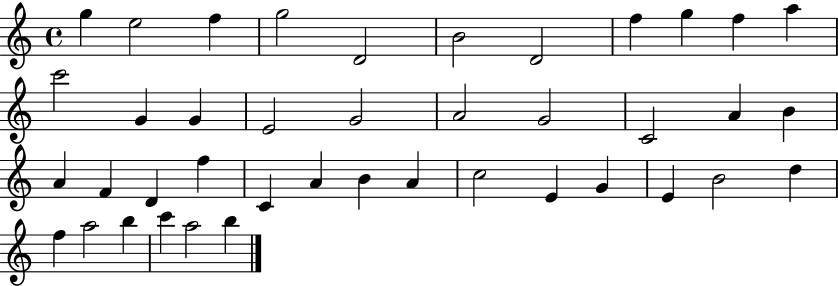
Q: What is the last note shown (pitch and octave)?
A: B5